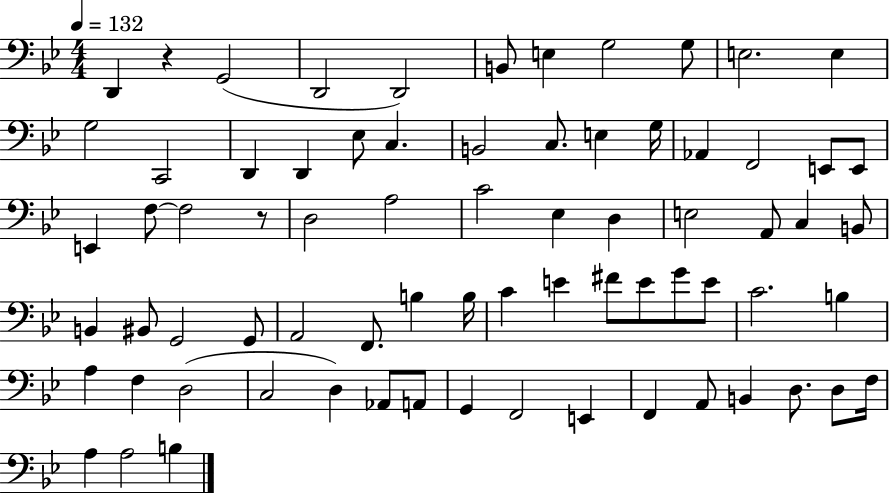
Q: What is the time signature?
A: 4/4